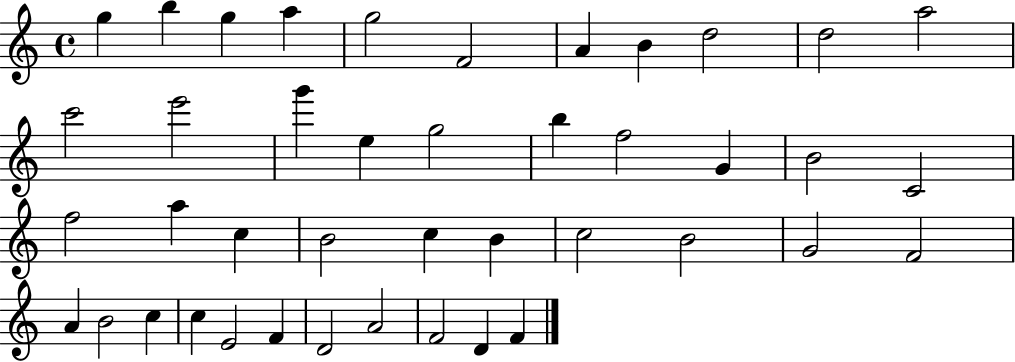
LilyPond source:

{
  \clef treble
  \time 4/4
  \defaultTimeSignature
  \key c \major
  g''4 b''4 g''4 a''4 | g''2 f'2 | a'4 b'4 d''2 | d''2 a''2 | \break c'''2 e'''2 | g'''4 e''4 g''2 | b''4 f''2 g'4 | b'2 c'2 | \break f''2 a''4 c''4 | b'2 c''4 b'4 | c''2 b'2 | g'2 f'2 | \break a'4 b'2 c''4 | c''4 e'2 f'4 | d'2 a'2 | f'2 d'4 f'4 | \break \bar "|."
}